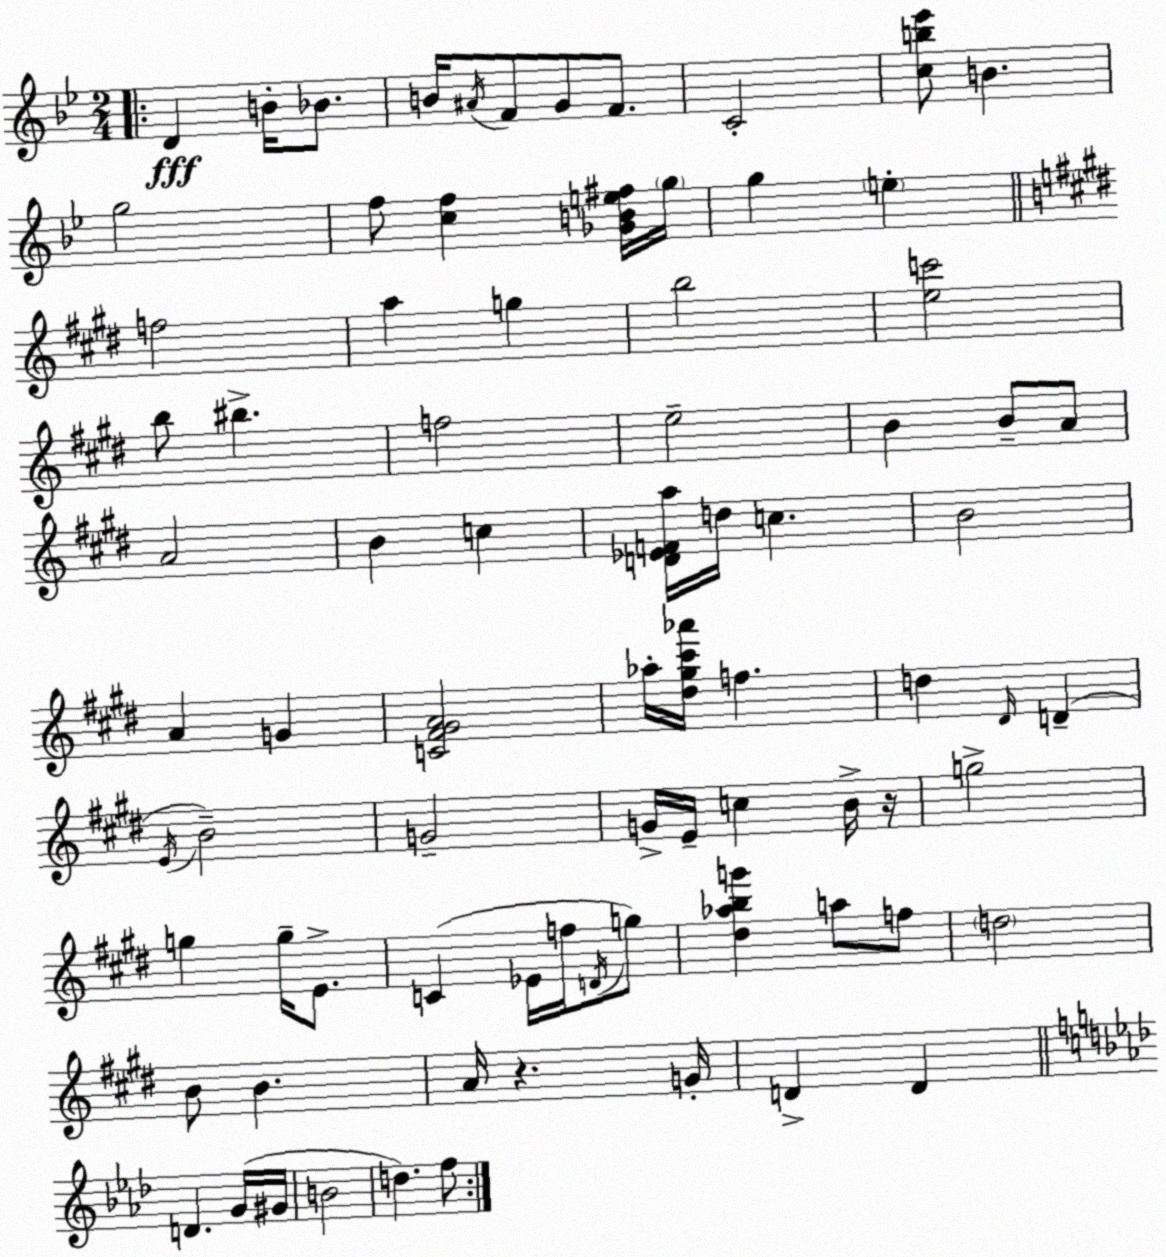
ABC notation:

X:1
T:
M:2/4
L:1/8
K:Bb
|: !fff!D2 .=B/2 _B3/2 | =B/2 {/^A/2} F G F3/2 | .C4 | [c=be'] =B3 |
g4 | f [cf]2 [_G=B=e^f]/2 =g/2 | g2 .=e2 ||
K:E
=f4 | a2 =g2 | b4 | [e=c']4 |
b !accent!^b3 | =f4 | !tenuto!e4 | B2 !tenuto!B A |
A4 | B2 =c2 | [=D_E=Fa]/2 =d/2 =c3 | B4 |
A2 =G2 | [=CFGA]4 | ._a/2 [dgc'_a']/2 =f3 | =d2 {^D/2} (!tenuto!=D2 |
{/E/2} !tenuto!B4) | !tenuto!=G4 | !accent!=G/2 !tenuto!E/2 =c2 !accent!B/2 z/2 | !accent!=g4 |
=g2 !tenuto!=g/2 !accent!E3/2 | (=C2 _E/2 =f/2 {/=D/2} =g) | [d_ab=g']2 =a =f | =d4 |
B B3 | A/2 z3 .=G/2 | !accent!=D2 =D2 ||
K:Ab
=D3 (G/2 ^G/2 | =B4 | =d3) f :|